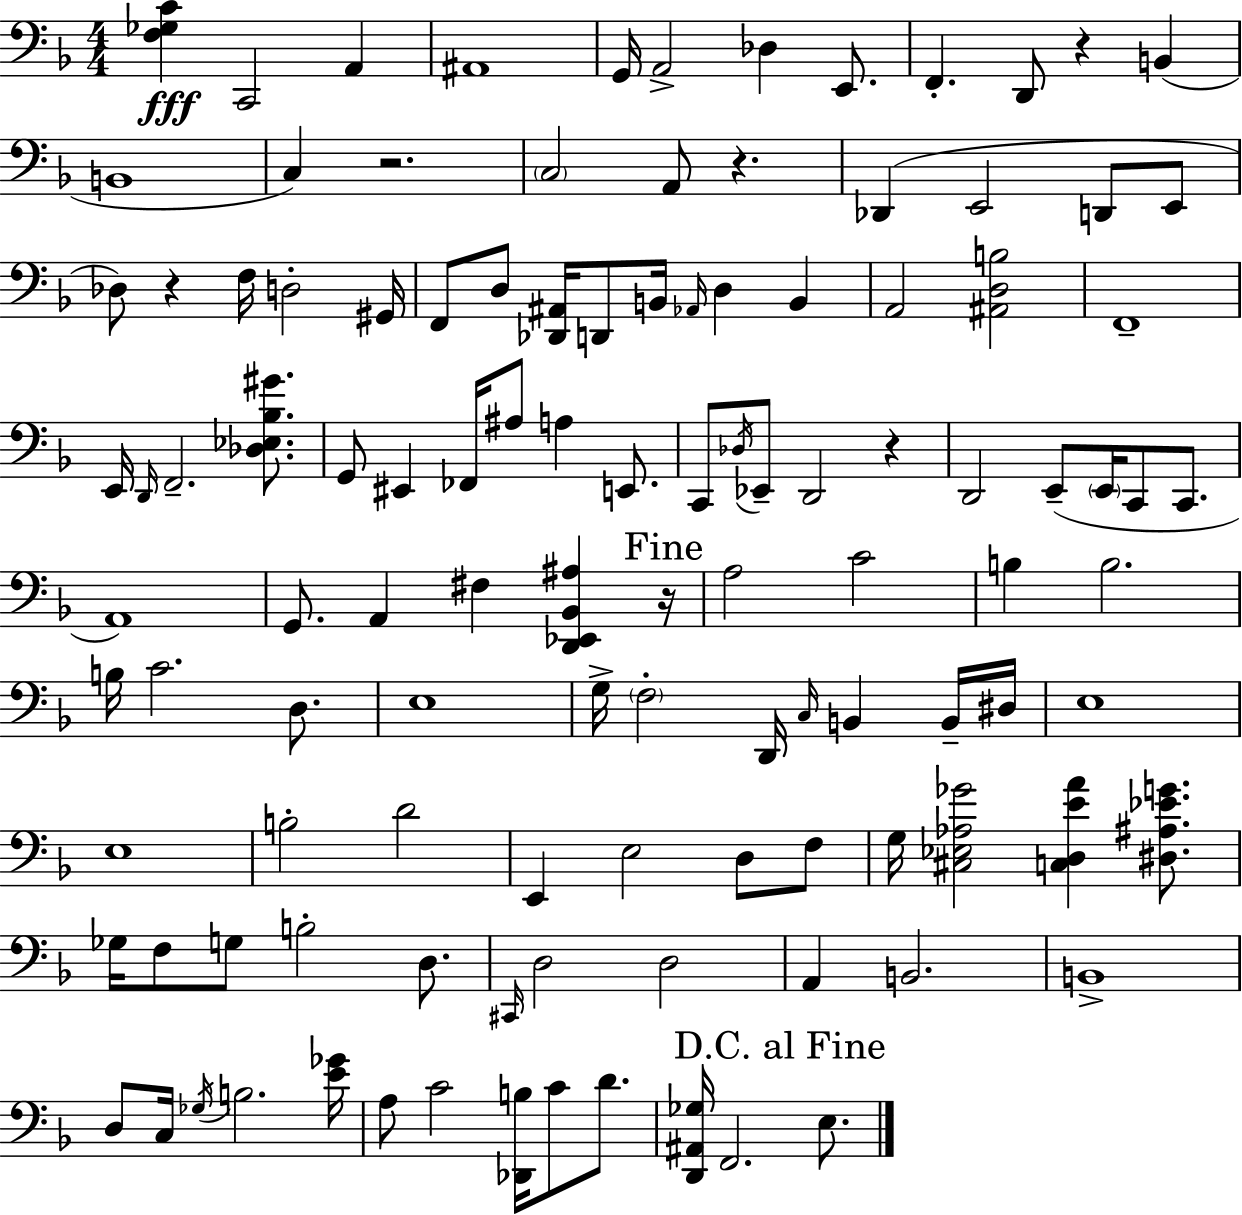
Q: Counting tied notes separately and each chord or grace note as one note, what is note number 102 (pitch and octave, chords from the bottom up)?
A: A3